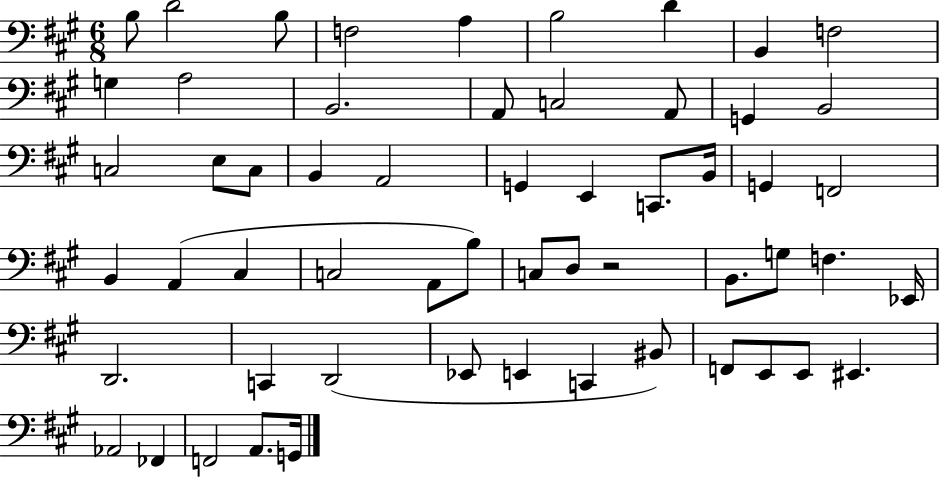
X:1
T:
M:6/8
L:1/8
K:A clef=bass
B, D4 B, | =F,4 A,2 | B,4 D2 | B,,2 =F,4 |
=G,2 A,4 | B,,6 | A,, =C,4 A,, | =G,,2 B,,4 |
=C,4 E, =C, | B,,2 A,,4 | =G,,2 E,,2 =C,,3/2 B,,/2 | =G,,2 =F,,4 |
B,,2 (A,,2 C,2 | =C,4 A,, B,) | =C, D, z4 | B,,3/2 =G, =F,3 _E,,/2 |
D,,6 | =C,,2 (D,,4 | _E,, =E,,2 =C,,2 ^B,,) | =F,, E,, E,, ^E,,3 |
_A,,4 _F,,2 | =F,,4 A,,3/2 =G,,/2 |]